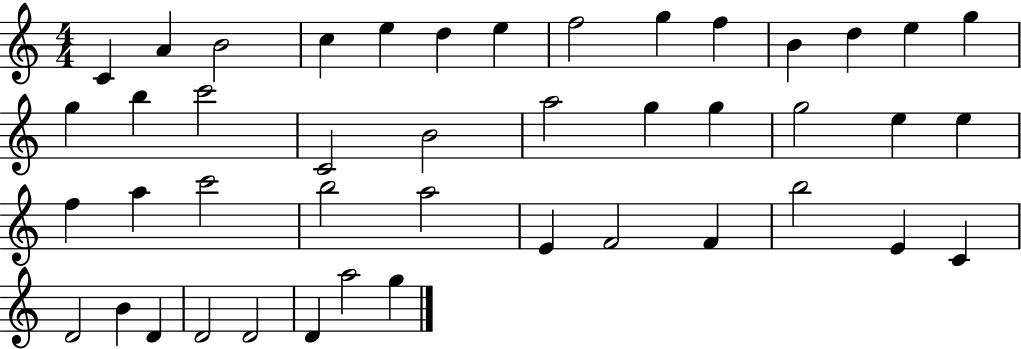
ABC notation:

X:1
T:
M:4/4
L:1/8
K:C
C2 A2 B4 | c2 e2 d2 e2 | f4 g2 f2 | B2 d2 e2 g2 |
g2 b2 c'4 | C4 B4 | a4 g2 g2 | g4 e2 e2 |
f2 a2 c'4 | b4 a4 | E2 F4 F2 | b4 E2 C2 |
D4 B2 D2 | D4 D4 | D2 a4 g2 |]